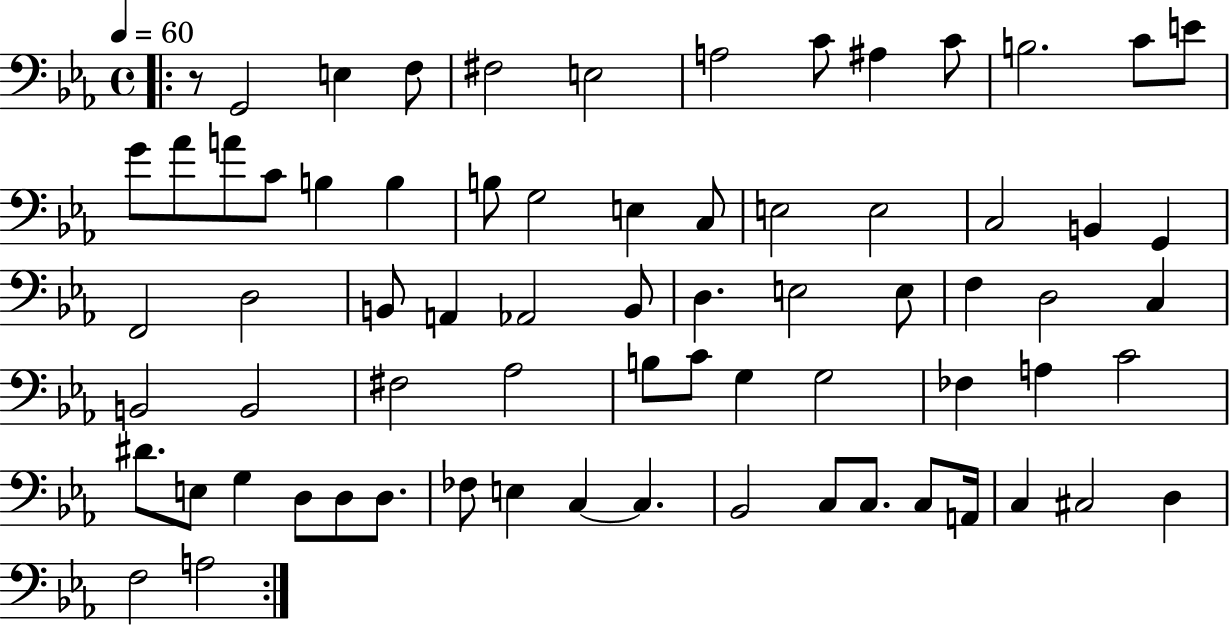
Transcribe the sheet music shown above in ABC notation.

X:1
T:
M:C
L:1/8
Q:1/4=60
K:Eb clef=bass
|: z G,,4 =E,2 F, | ^F,4 =E,4 | =A,4 C ^A,2 C | =B,6 C =E |
G A =A C =B,2 =B,2 | =B, G,4 =E,2 C, | =E,4 =E,4 | C,4 =B,,2 G,,2 |
F,,4 D,4 | =B,, =A,,2 _A,,4 =B,, | D,3 =E,4 =E, | F,2 D,4 C,2 |
=B,,4 =B,,4 | ^F,4 A,4 | =B, C G,2 G,4 | _F,2 =A,2 C4 |
^D3/2 =E, G,2 =D, =D, =D,3/2 | _F, =E,2 C,2- C,3 | B,,4 C, C,3/2 C, =A,,/2 | C,2 ^C,4 D,2 |
F,4 =A,4 :|